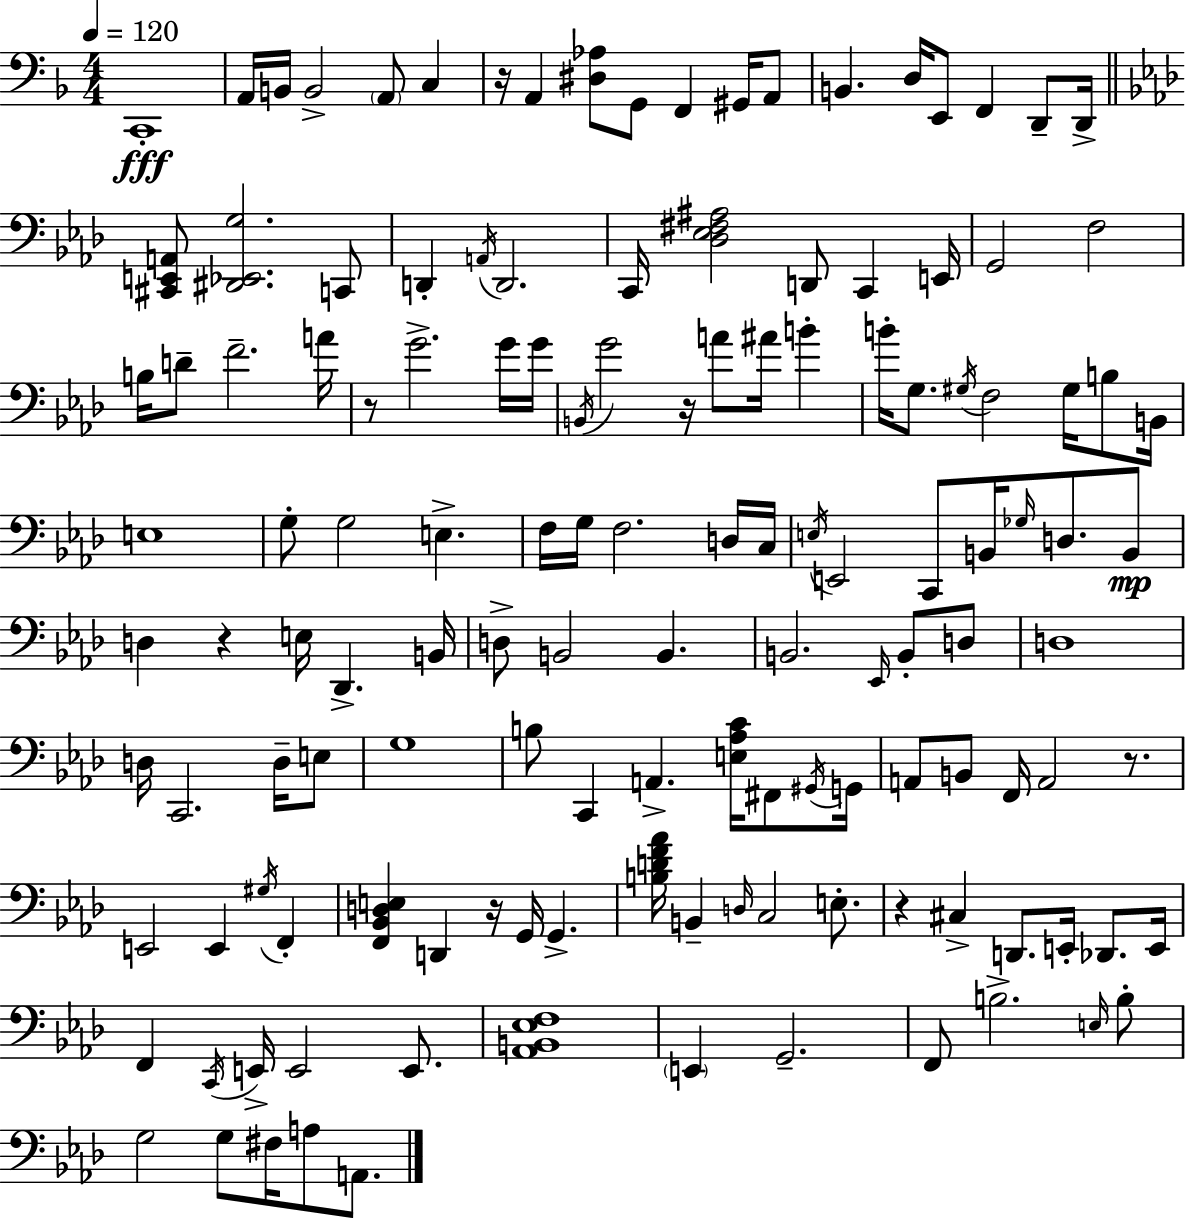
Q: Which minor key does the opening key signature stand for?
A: D minor